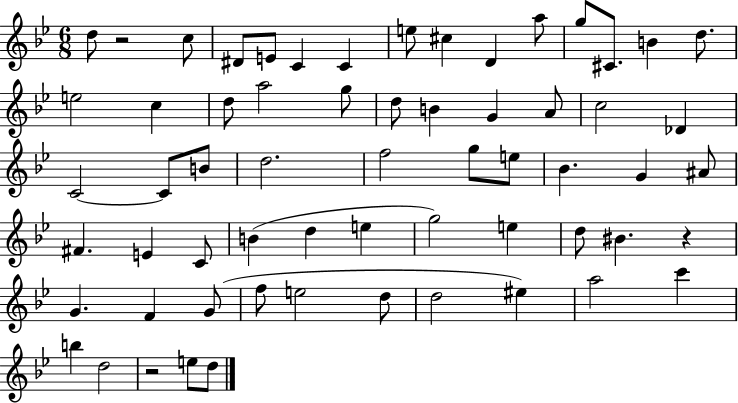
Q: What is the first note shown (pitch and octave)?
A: D5